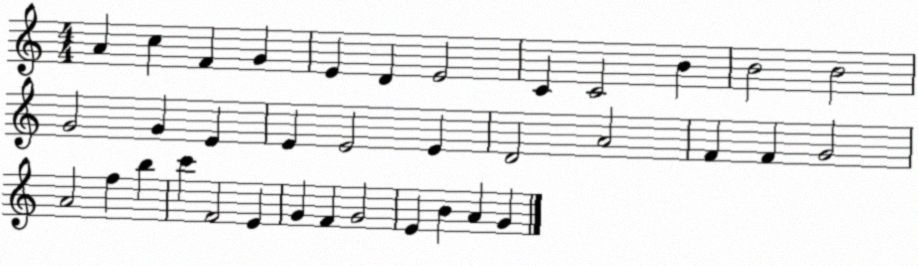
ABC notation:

X:1
T:
M:4/4
L:1/8
K:C
A2 c2 F2 G2 | E2 D2 E4 | C2 C4 B2 | B4 B4 |
G4 G2 E2 | E2 E4 E2 | D4 A4 | F2 F2 G4 |
A4 f2 b2 | c'2 F4 E2 | G2 F2 G4 | E2 B2 A2 G2 |]